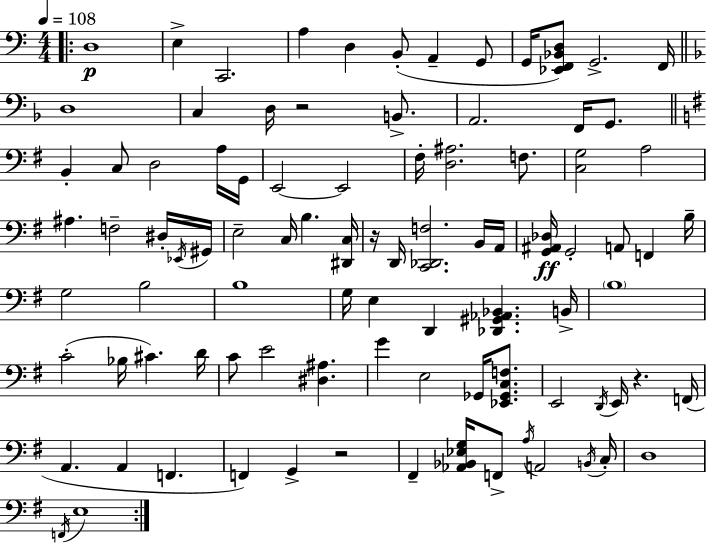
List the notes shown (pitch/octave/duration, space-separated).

D3/w E3/q C2/h. A3/q D3/q B2/e A2/q G2/e G2/s [Eb2,F2,Bb2,D3]/e G2/h. F2/s D3/w C3/q D3/s R/h B2/e. A2/h. F2/s G2/e. B2/q C3/e D3/h A3/s G2/s E2/h E2/h F#3/s [D3,A#3]/h. F3/e. [C3,G3]/h A3/h A#3/q. F3/h D#3/s {Eb2/s} G#2/s E3/h C3/s B3/q. [D#2,C3]/s R/s D2/s [C2,Db2,F3]/h. B2/s A2/s [G2,A#2,Db3]/s G2/h A2/e F2/q B3/s G3/h B3/h B3/w G3/s E3/q D2/q [Db2,G#2,Ab2,Bb2]/q. B2/s B3/w C4/h Bb3/s C#4/q. D4/s C4/e E4/h [D#3,A#3]/q. G4/q E3/h Gb2/s [Eb2,Gb2,C3,F3]/e. E2/h {D2/s} E2/s R/q. F2/s A2/q. A2/q F2/q. F2/q G2/q R/h F#2/q [Ab2,Bb2,Eb3,G3]/s F2/e {A3/s} A2/h {B2/s} C3/s D3/w {F2/s} E3/w